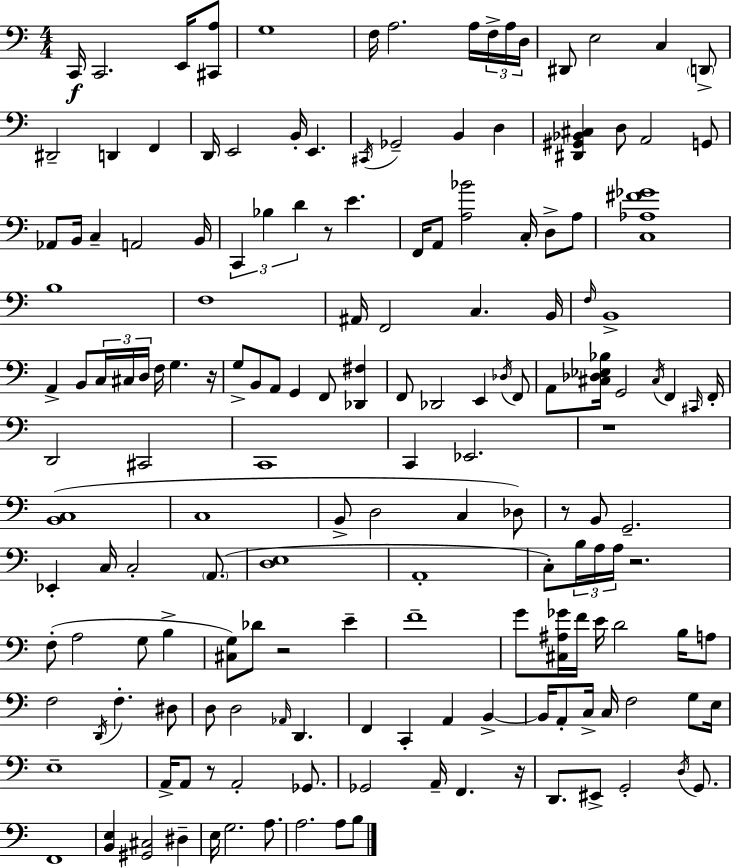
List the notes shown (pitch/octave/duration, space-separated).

C2/s C2/h. E2/s [C#2,A3]/e G3/w F3/s A3/h. A3/s 3(F3/s A3/s D3/s) D#2/e E3/h C3/q D2/e D#2/h D2/q F2/q D2/s E2/h B2/s E2/q. {C#2/s} Gb2/h B2/q D3/q [D#2,G#2,Bb2,C#3]/q D3/e A2/h G2/e Ab2/e B2/s C3/q A2/h B2/s 3(C2/q Bb3/q D4/q) R/e E4/q. F2/s A2/e [A3,Bb4]/h C3/s D3/e A3/e [C3,Ab3,F#4,Gb4]/w B3/w F3/w A#2/s F2/h C3/q. B2/s {F3/s} B2/w A2/q B2/e 3(C3/s C#3/s D3/s) F3/s G3/q. R/s G3/e B2/e A2/e G2/q F2/e [Db2,F#3]/q F2/e Db2/h E2/q {Db3/s} F2/e A2/e [C#3,Db3,Eb3,Bb3]/s G2/h {C#3/s} F2/q {C#2/s} F2/s D2/h C#2/h C2/w C2/q Eb2/h. R/w [B2,C3]/w C3/w B2/e D3/h C3/q Db3/e R/e B2/e G2/h. Eb2/q C3/s C3/h A2/e. [D3,E3]/w A2/w C3/e 3(B3/s A3/s A3/s) R/h. F3/e A3/h G3/e B3/q [C#3,G3]/e Db4/e R/h E4/q F4/w G4/e [C#3,A#3,Gb4]/s F4/s E4/s D4/h B3/s A3/e F3/h {D2/s} F3/q. D#3/e D3/e D3/h {Ab2/s} D2/q. F2/q C2/q A2/q B2/q B2/s A2/e C3/s C3/s F3/h G3/e E3/s E3/w A2/s A2/e R/e A2/h Gb2/e. Gb2/h A2/s F2/q. R/s D2/e. E#2/e G2/h {D3/s} G2/e. F2/w [B2,E3]/q [G#2,C#3]/h D#3/q E3/s G3/h. A3/e. A3/h. A3/e B3/e